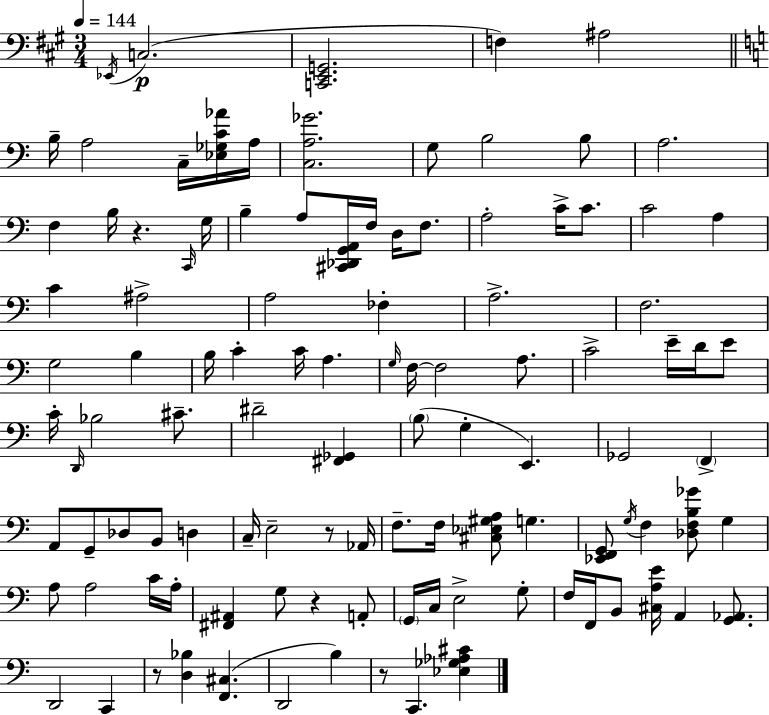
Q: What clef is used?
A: bass